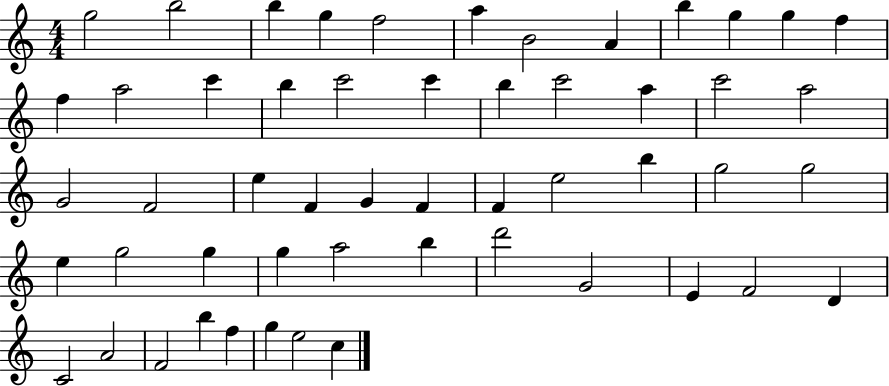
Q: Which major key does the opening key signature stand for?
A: C major